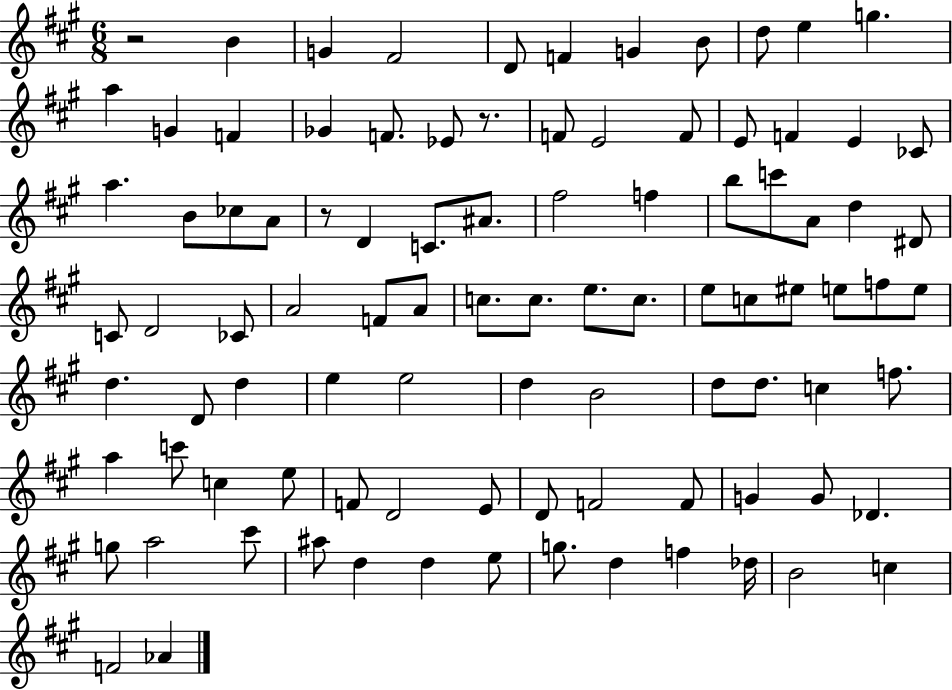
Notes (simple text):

R/h B4/q G4/q F#4/h D4/e F4/q G4/q B4/e D5/e E5/q G5/q. A5/q G4/q F4/q Gb4/q F4/e. Eb4/e R/e. F4/e E4/h F4/e E4/e F4/q E4/q Cb4/e A5/q. B4/e Cb5/e A4/e R/e D4/q C4/e. A#4/e. F#5/h F5/q B5/e C6/e A4/e D5/q D#4/e C4/e D4/h Cb4/e A4/h F4/e A4/e C5/e. C5/e. E5/e. C5/e. E5/e C5/e E#5/e E5/e F5/e E5/e D5/q. D4/e D5/q E5/q E5/h D5/q B4/h D5/e D5/e. C5/q F5/e. A5/q C6/e C5/q E5/e F4/e D4/h E4/e D4/e F4/h F4/e G4/q G4/e Db4/q. G5/e A5/h C#6/e A#5/e D5/q D5/q E5/e G5/e. D5/q F5/q Db5/s B4/h C5/q F4/h Ab4/q